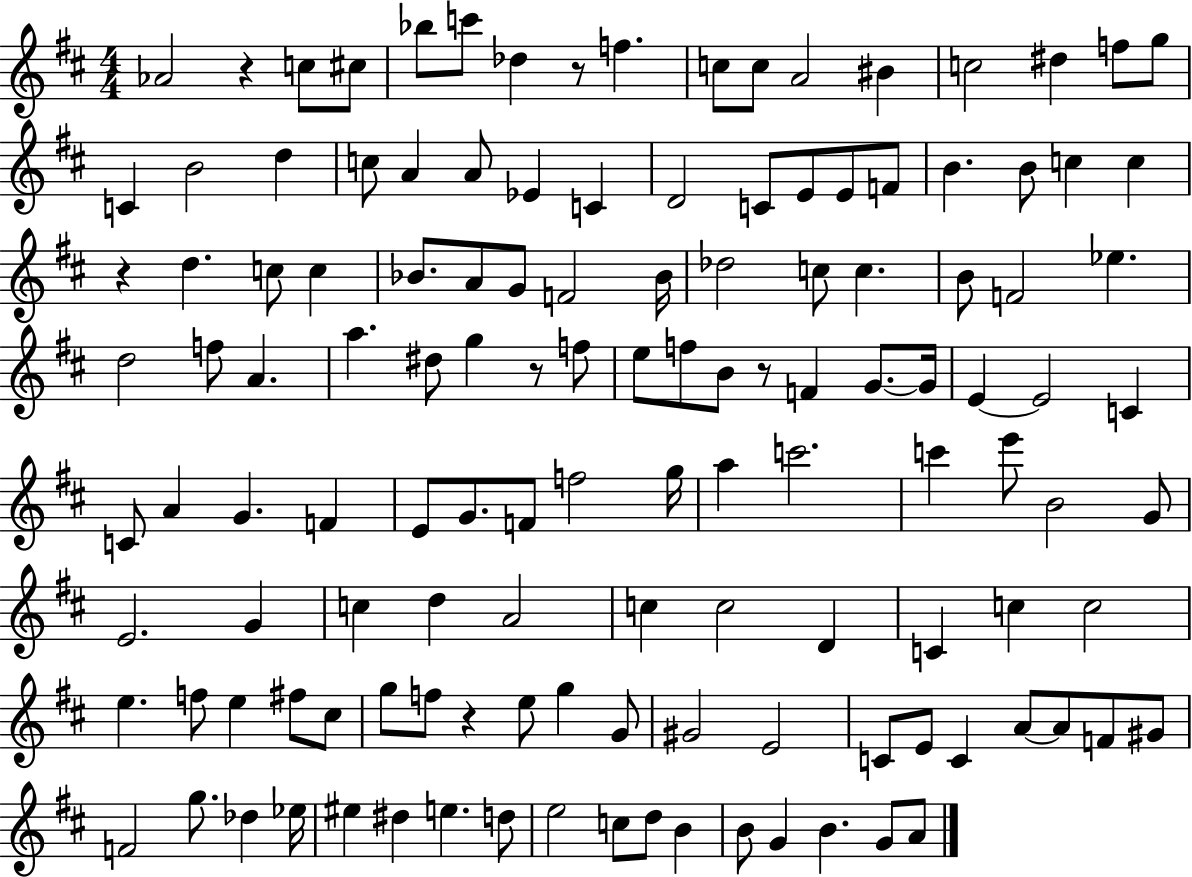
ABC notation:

X:1
T:
M:4/4
L:1/8
K:D
_A4 z2 =c ^c | _b =c' _d2 z =f3 | =c =c A4 ^B2 | =c4 ^d2 =f g |
=C2 B4 d2 | =c A2 A _E2 =C2 | D4 =C E E =F | B3 B =c2 =c2 |
z2 d3 =c =c2 | _B3/2 A G =F4 _B/2 | _d4 =c =c3 | B =F4 _e3 |
d4 =f A3 | a3 ^d g2 z =f | e =f B z =F2 G3/2- G/2 | E2- E4 =C2 |
=C A2 G3 =F2 | E G3/2 =F =f4 g/2 | a2 =c'6 | =c'2 e' B4 G |
E6 G2 | =c2 d2 A4 | =c2 =c4 D2 | =C2 =c2 =c4 |
e3 =f e2 ^f c | g =f z2 e g2 G | ^G4 E4 | =C E =C2 A- A =F ^G |
=F4 g3/2 _d2 _e/2 | ^e2 ^d2 =e3 =d | e4 =c d B2 | B G2 B3 G A |]